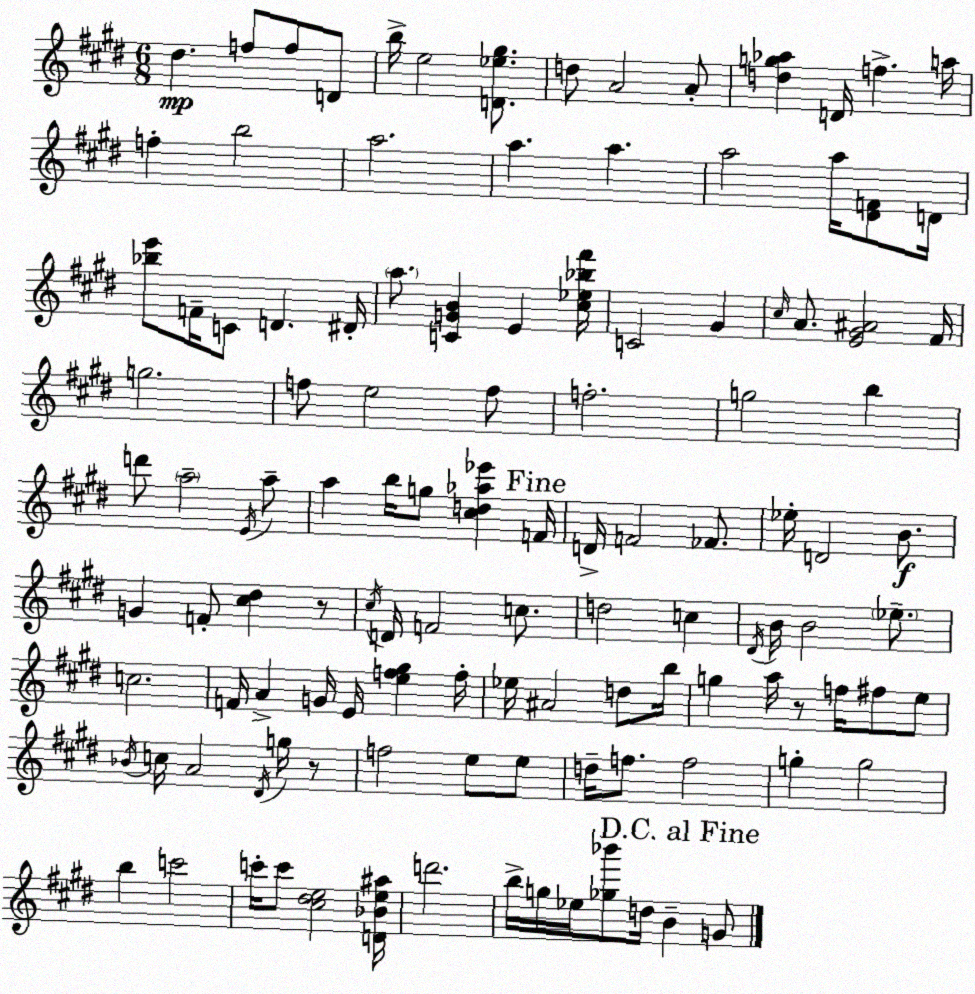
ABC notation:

X:1
T:
M:6/8
L:1/8
K:E
!mp!d3 =f =f =D | !accent!b/2 e4 [=D_eg]3/2 | =d A4 .A | [=d=g_a]2 =D/2 !accent!=f3 =a/2 |
.=f2 b4 | a6 | a3 a3 | a4 a/2 [D=F] =D/2 |
[_be'] !tenuto!=F/2 =C =D3 .^D/2 | a3/2 [=C=GB]2 E2 [^c_e_bf']/2 | =C4 G2 | {c/2} A3/2 [EG^A]4 F/2 |
=g6 | =f e4 =f | .=f6 | =g4 b2 |
=d' !tenuto!a4 {/E/2} !tenuto!a | a2 b/2 =g [c=d_a_e']2 =F/2 "^Fine"| !accent!=D/2 =F4 _F3/2 | ._e/2 =D4 !f!B3/2 |
=G2 .=F [cd]2 z | {/c/2} =D/2 =F4 =c3/2 | =d4 =c2 | {/D/2} B/2 B4 !tenuto!_e3/2 |
=c6 | =F/2 !accent!A2 =G/2 E/2 [e=f^g]2 .=f/2 | _e/2 ^A4 =d b/2 | =g2 a/2 z =f/2 ^f e |
{/_B/2} =c/2 A4 {/D/2} =g/2 z | =f4 e e | !tenuto!=d/2 =f3/2 =f4 | .=g2 =g4 |
b2 =c'4 | .=c'/2 =c' [^cde]4 [=D_Be^a]/2 | =d'6 | !accent!b/2 =g/2 _e/2 [_g_b'] =d/2 !tenuto!=B2 =G "^D.C. al Fine"|]